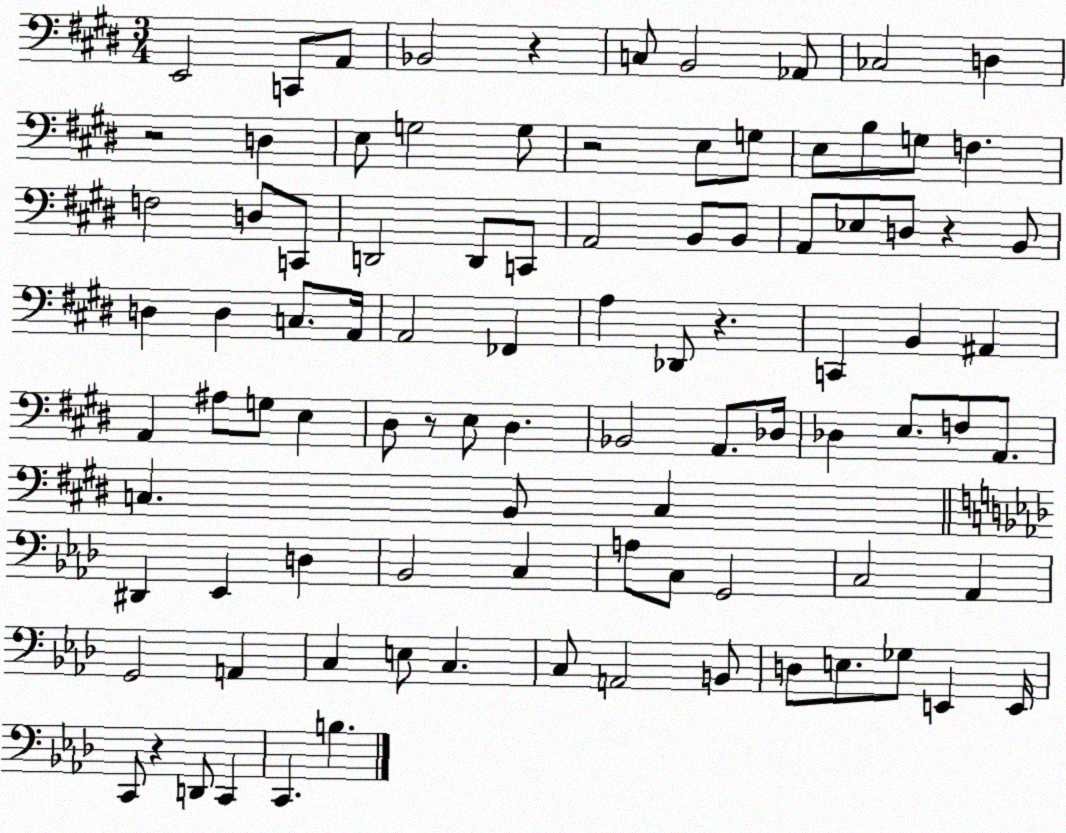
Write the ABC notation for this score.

X:1
T:
M:3/4
L:1/8
K:E clef=bass
E,,4 =C,, A,, | _B,,4 z2 | =C, B,,4 _A,, | _C,4 =D,2 |
z4 =D,2 | E, =G,4 =G, | z4 E, =G, | E, B, =G, =F,3 |
=F,4 =D, =C,, | =D,,4 =D,, =C,, | A,,4 B,, B,, | A,, _E, =D, z2 B,, |
=D,2 =D,2 =C,3/2 A,,/2 | A,,4 _F,,2 | A,2 _D,, z3 | =C,,2 B,,2 ^A,,2 |
A,,2 ^A, =G, E,2 | D, z E, D,3 | _B,,4 A,,3/2 _D,/2 | _D,2 E,3/2 =F, A,,3/2 |
=C,3 B,, =C,2 ||
K:Ab clef=bass
^D,,2 E,,2 =D,2 | B,,4 C,2 | =A, C, G,,4 | C,4 A,,2 |
G,,4 =A,,2 | C,2 =E, C,3 | C, =A,,4 =B,, | =D, =E,3/2 _G, =E,,2 =E,,/2 |
C,, z2 =D,, C,,2 | C,,3 =B,3 |]